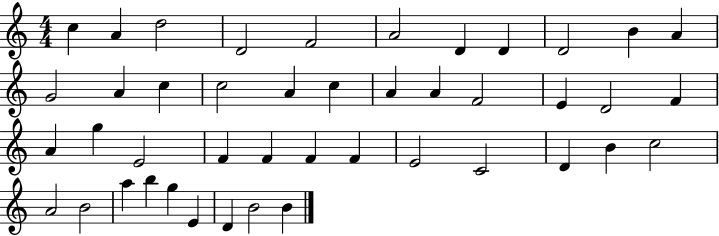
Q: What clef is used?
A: treble